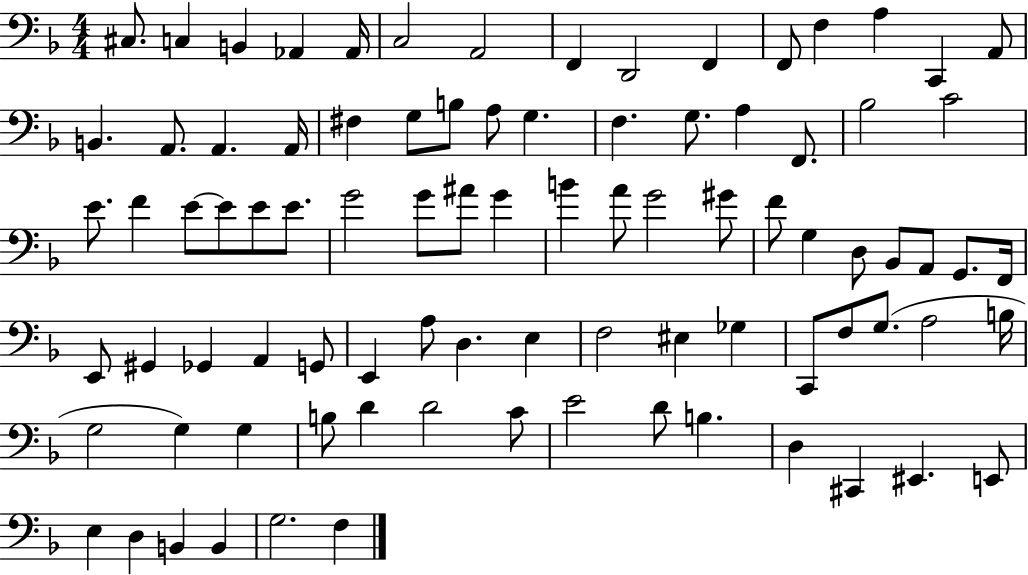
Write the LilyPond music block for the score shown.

{
  \clef bass
  \numericTimeSignature
  \time 4/4
  \key f \major
  cis8. c4 b,4 aes,4 aes,16 | c2 a,2 | f,4 d,2 f,4 | f,8 f4 a4 c,4 a,8 | \break b,4. a,8. a,4. a,16 | fis4 g8 b8 a8 g4. | f4. g8. a4 f,8. | bes2 c'2 | \break e'8. f'4 e'8~ e'8 e'8 e'8. | g'2 g'8 ais'8 g'4 | b'4 a'8 g'2 gis'8 | f'8 g4 d8 bes,8 a,8 g,8. f,16 | \break e,8 gis,4 ges,4 a,4 g,8 | e,4 a8 d4. e4 | f2 eis4 ges4 | c,8 f8 g8.( a2 b16 | \break g2 g4) g4 | b8 d'4 d'2 c'8 | e'2 d'8 b4. | d4 cis,4 eis,4. e,8 | \break e4 d4 b,4 b,4 | g2. f4 | \bar "|."
}